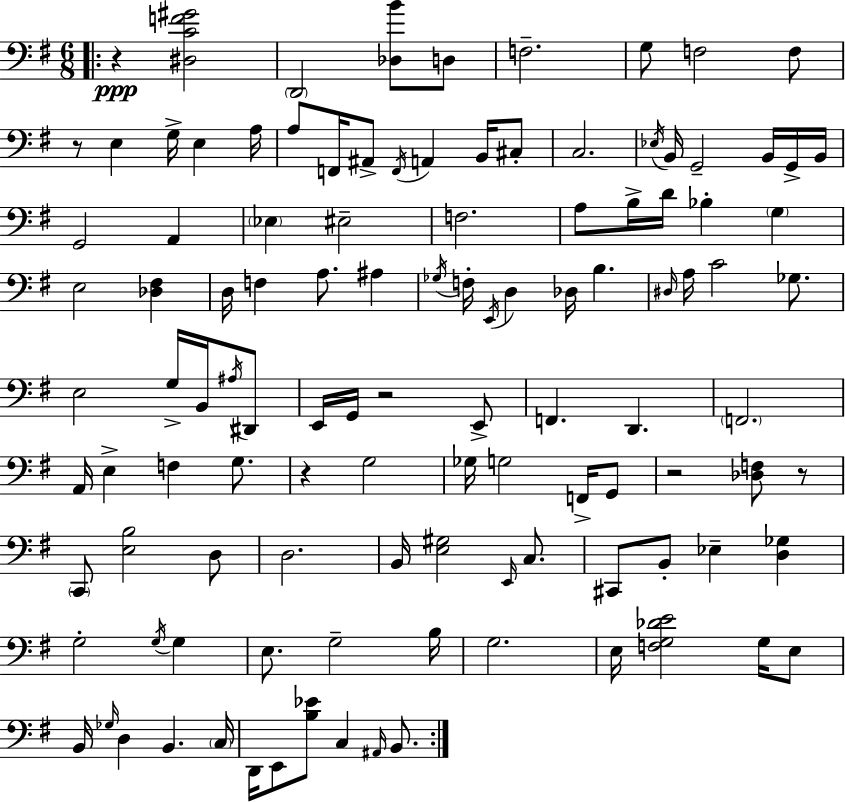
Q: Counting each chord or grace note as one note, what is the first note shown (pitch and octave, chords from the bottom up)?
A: [D#3,C4,F4,G#4]